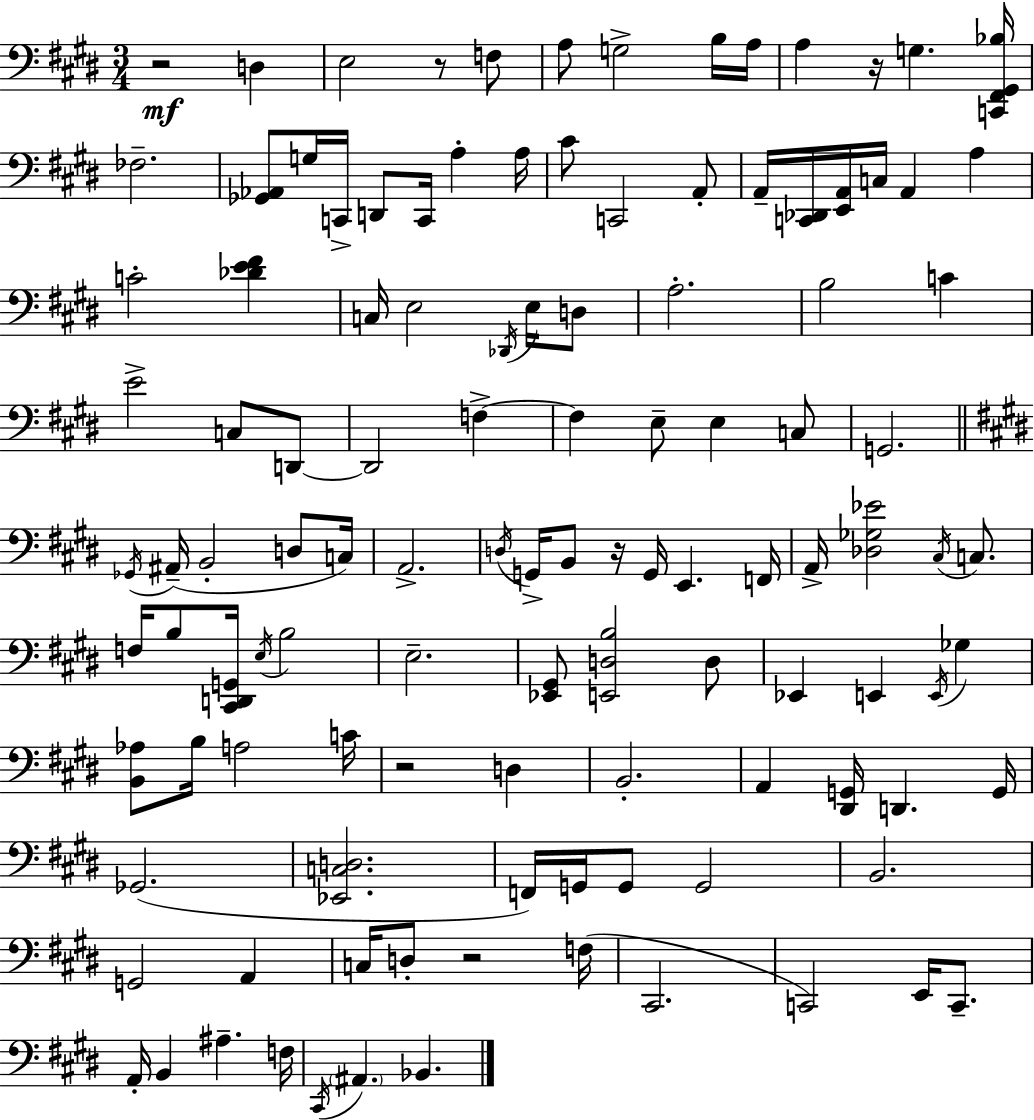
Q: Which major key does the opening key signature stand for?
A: E major